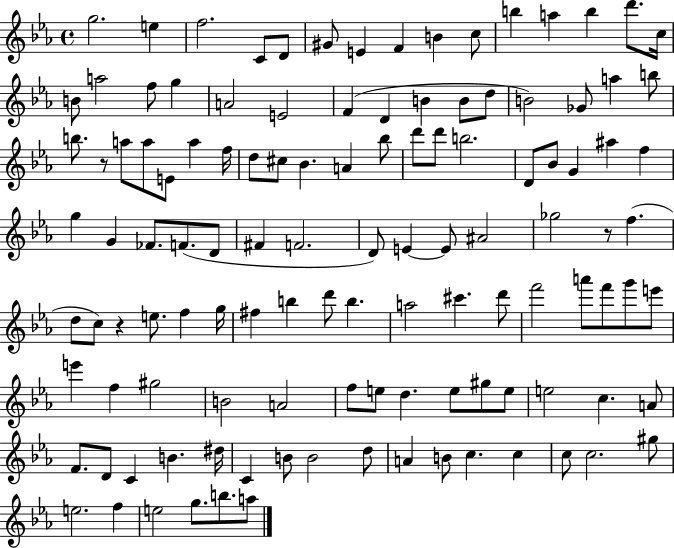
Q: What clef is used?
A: treble